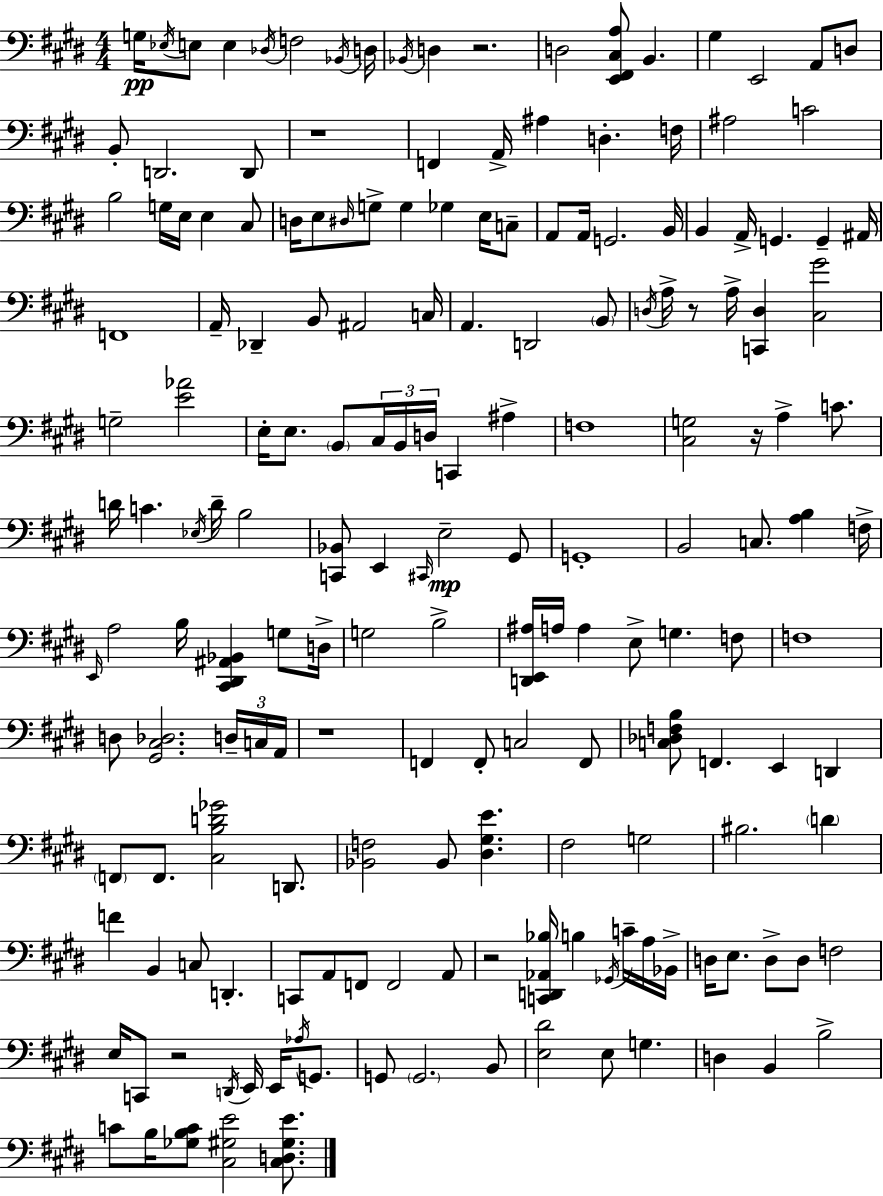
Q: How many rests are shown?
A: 7